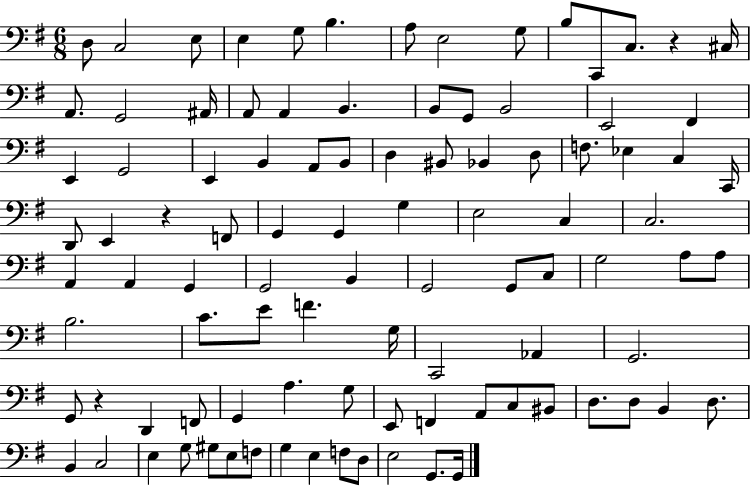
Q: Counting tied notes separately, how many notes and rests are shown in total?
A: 98